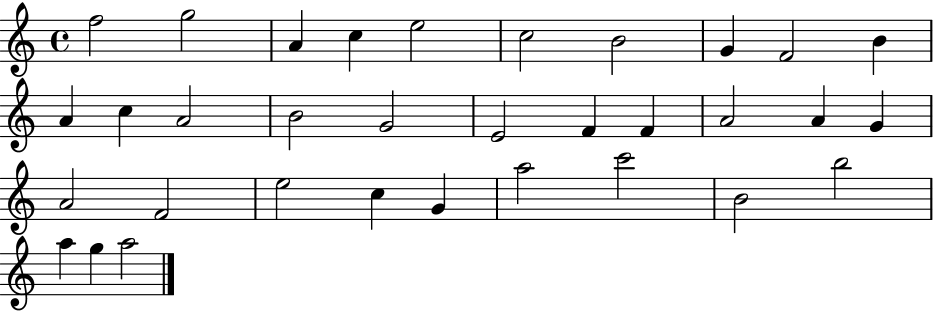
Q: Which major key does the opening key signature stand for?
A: C major